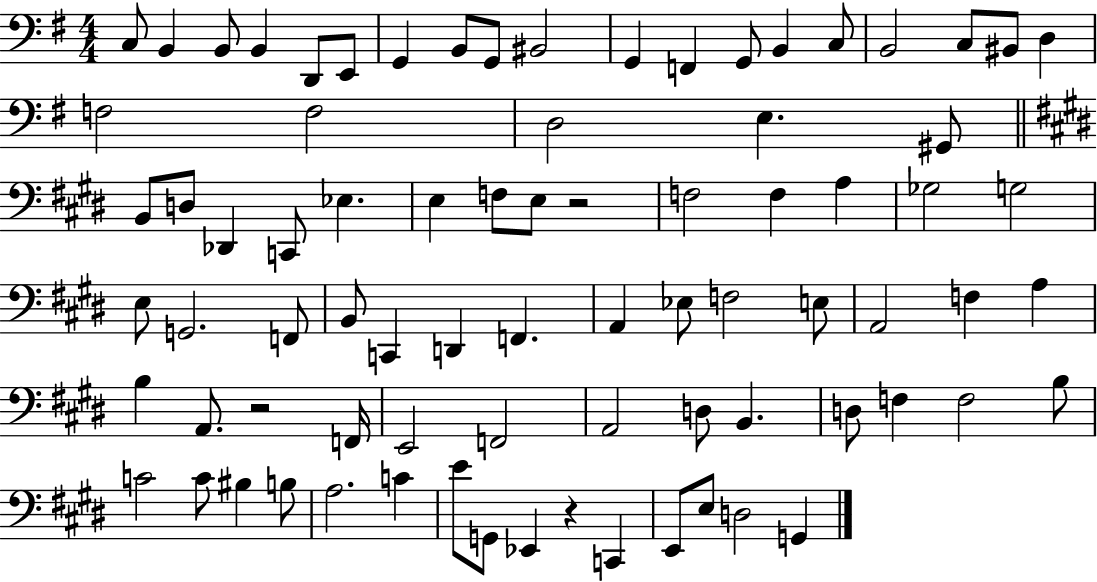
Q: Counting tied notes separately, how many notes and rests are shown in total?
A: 80